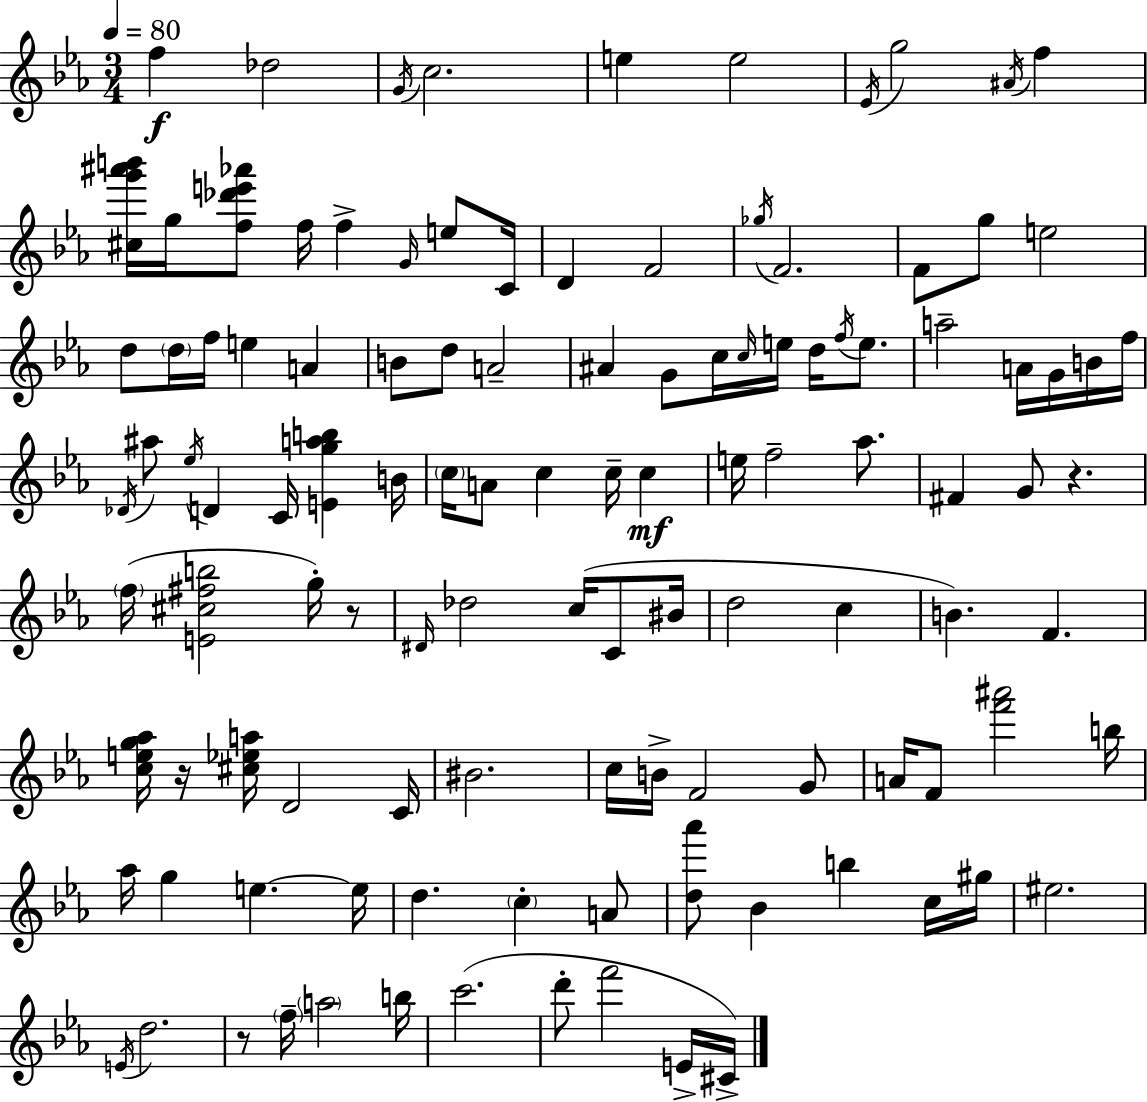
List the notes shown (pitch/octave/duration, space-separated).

F5/q Db5/h {G4/s} C5/h. E5/q E5/h {Eb4/s} G5/h {A#4/s} F5/q [C#5,G6,A#6,B6]/s G5/s [F5,Db6,E6,Ab6]/e F5/s F5/q {G4/s} E5/e C4/s D4/q F4/h {Gb5/s} F4/h. F4/e G5/e E5/h D5/e D5/s F5/s E5/q A4/q B4/e D5/e A4/h A#4/q G4/e C5/s {C5/s} E5/s D5/s {F5/s} E5/e. A5/h A4/s G4/s B4/s F5/s {Db4/s} A#5/e {Eb5/s} D4/q C4/s [E4,G5,A5,B5]/q B4/s C5/s A4/e C5/q C5/s C5/q E5/s F5/h Ab5/e. F#4/q G4/e R/q. F5/s [E4,C#5,F#5,B5]/h G5/s R/e {D#4/s} Db5/h C5/s C4/e B#4/s D5/h C5/q B4/q. F4/q. [C5,E5,G5,Ab5]/s R/s [C#5,Eb5,A5]/s D4/h C4/s B#4/h. C5/s B4/s F4/h G4/e A4/s F4/e [F6,A#6]/h B5/s Ab5/s G5/q E5/q. E5/s D5/q. C5/q A4/e [D5,Ab6]/e Bb4/q B5/q C5/s G#5/s E#5/h. {E4/s} D5/h. R/e F5/s A5/h B5/s C6/h. D6/e F6/h E4/s C#4/s